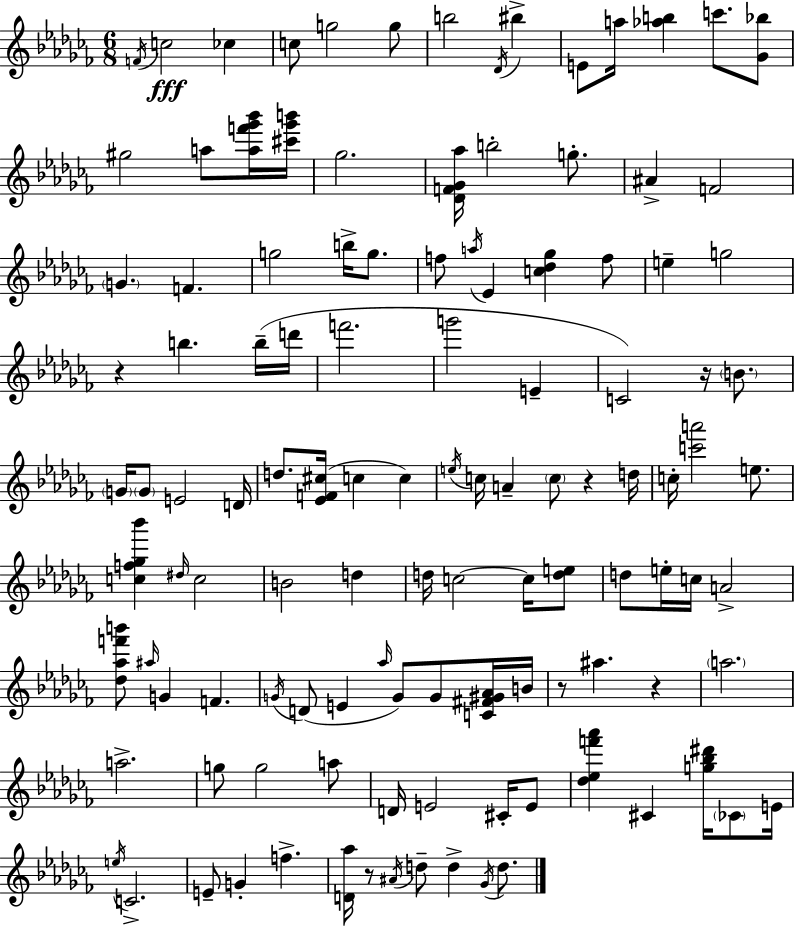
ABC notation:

X:1
T:
M:6/8
L:1/8
K:Abm
{/=F/2} !fff!=c4 _c2 | =c =g4 =g | =b4 {/D/2} !accent!^b2 | =E =a/2 [_a=b]2 =c'3/2 [G_b] |
^g4 =a [=a=f'_g'b']/2 [^c'_g'=b']/2 | g6 | [D=FGa]/2 .=b4 .=g3/2 | !accent!^A2 =F4 |
=G3 =F3 | =g4 !accent!=b/2 =g3/2 | =f {/=a/2} E2 [=cdg]2 =f | !tenuto!=e2 =g4 |
z2 =b3 (!tenuto!=b/2 =d'/2 | =f'6 | =g'4 !tenuto!=E2 | =C4) z/2 =B3/2 |
=G/2 =G =E4 =D/2 | =d3/2 ([E=F^c]/2 =c2 =c2) | {/=e/2} =c/2 !tenuto!=A2 =c z2 =d/2 | .=c/2 [=c'=a']4 =e3/2 |
[=c=fgb']2 {^d/2} =c4 | =B4 =d2 | =d/2 =c4- =c/2 [=d=e] | =d .=e/2 =c/2 !accent!=A4 |
[da=f'=b'] {^a/2} =G2 =F3 | {/=G/2} (=D =E2 {a/2} =G) =G [=C^F^GA]/2 =B/2 | z ^a3 z2 | =a6 |
!accent!=a6 | =g =g4 =a | =D/2 =E4 .^C/2 =E | [de=f'a']2 ^C2 [=gb^d']/2 _C =E/2 |
{/=e/2} !accent!=C6 | !tenuto!=E .=G2 !accent!=f3 | [=Da]/2 z {/^A/2} !tenuto!=d !accent!=d2 {/G/2} =d3/2 |]